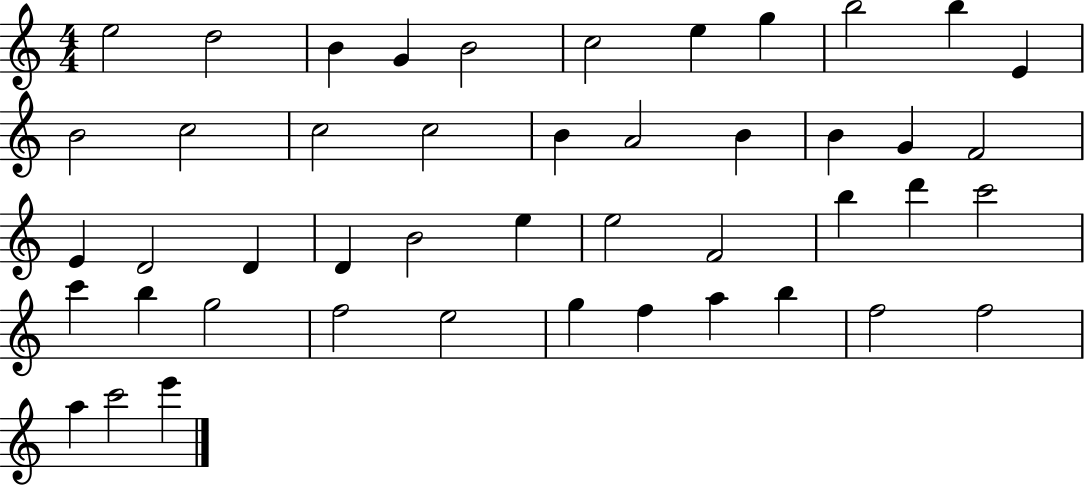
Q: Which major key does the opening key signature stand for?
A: C major